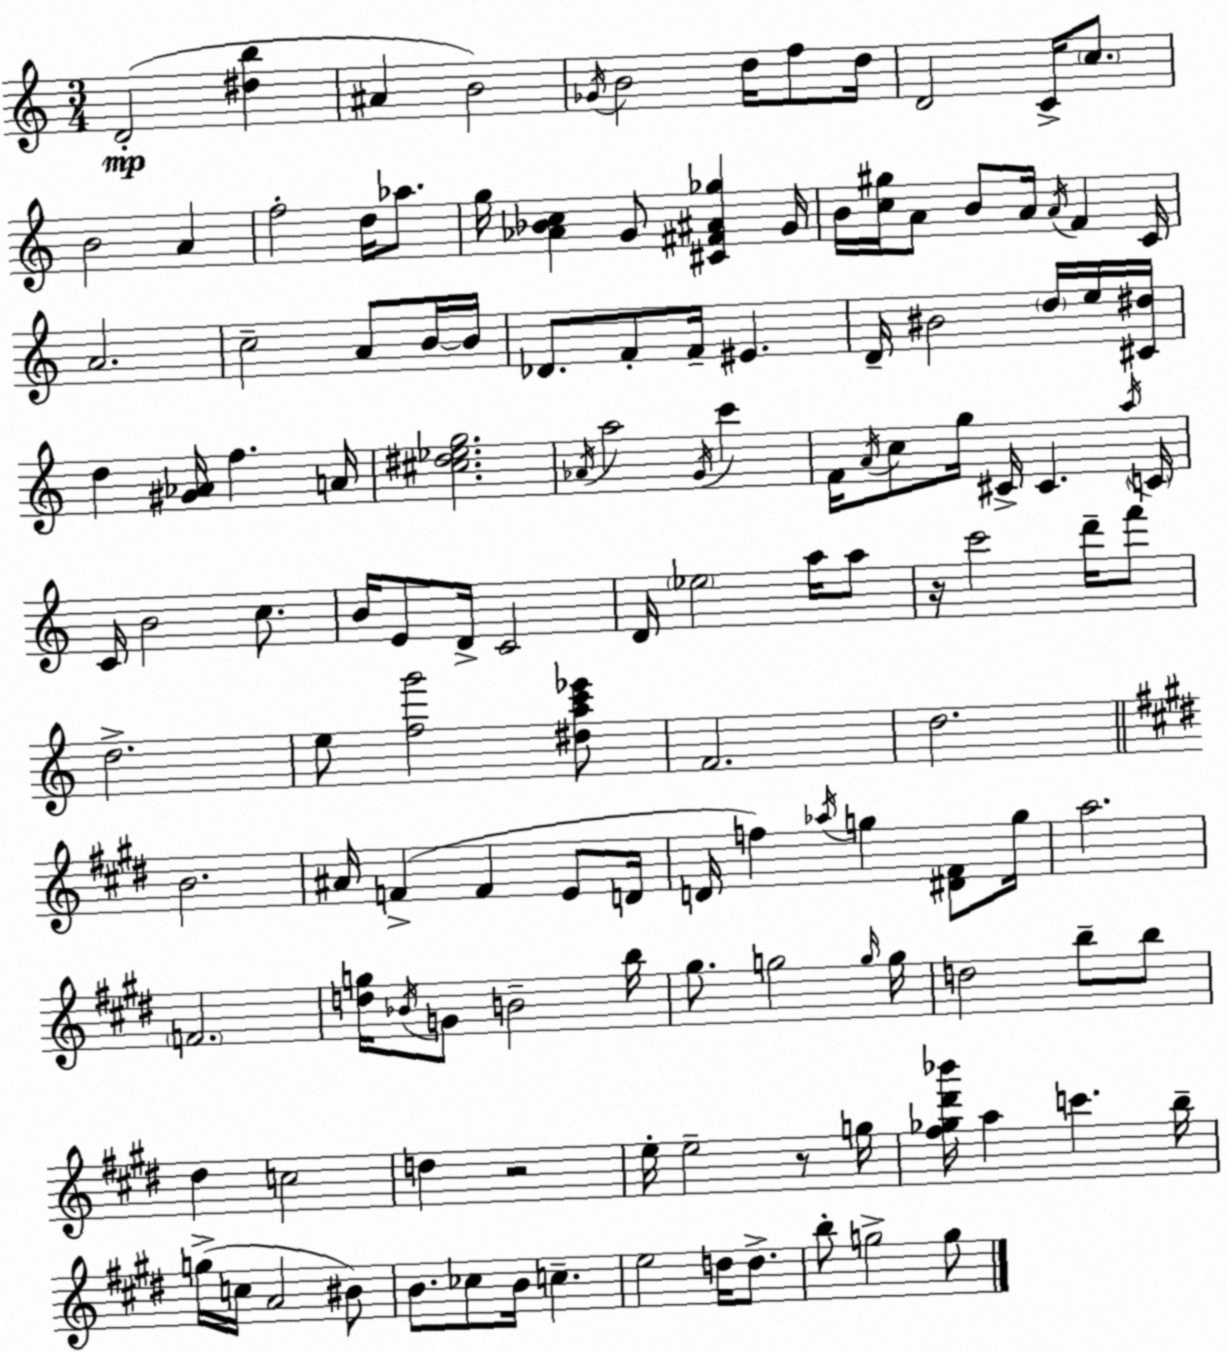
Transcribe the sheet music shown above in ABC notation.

X:1
T:
M:3/4
L:1/8
K:Am
(!mp!.D4 [^db]2 | ^A2 B4) | {/_G/2} B4 d/2 f d/2 | D4 !accent!C/2 c3/2 |
B4 A2 | .f4 d/2 _a3/2 | g/2 [_A_Bc]2 G [^C^F^A_g]2 =G/2 | B/2 [c^g]/2 A B A/2 {/A/2} F2 C/2 |
A6 | !tenuto!c4 A B/2- B/2 | _D3/2 .F !tenuto!F/2 ^E3 | !tenuto!D/2 ^B4 d/2 e/2 [^C^d]/2 |
d2 [^G_A]/2 f3 =A/2 | [^c^d_eg]6 | {/_A/2} =a4 {/G/2} c'2 | F/2 {/A/2} c g/2 !accent!^C/2 ^C3 {/a/2} =C/2 |
C/2 B4 c3/2 | B/2 E !accent!D/2 C4 | D/2 _e4 a/2 a | z/2 c'4 !tenuto!d'/2 f' |
!accent!d6 | e [fg']4 [^dac'_e'] | F6 | d6 ||
K:E
B6 | ^A/2 (!accent!=F2 =F2 E =D/2 | =D/2 =f2) {/_a/2} =g2 [^D^F] =g/2 | a6 |
=F6 | [=d=g]/2 {/_B/2} =G !tenuto!=B4 =b/2 | g3/2 =g4 {=g/2} =g/2 | =d4 !tenuto!b b |
d2 =c4 | =d2 z4 | .e/2 !tenuto!e4 z =g/2 | [f_gd'_b']/2 a2 =c'3 !tenuto!=b/2 |
(!accent!=g/2 =c/2 A4 ^B) | B3/2 _c B/2 !tenuto!=c3 | e4 =d/2 !accent!=d3/2 | .b !accent!=g4 =g |]